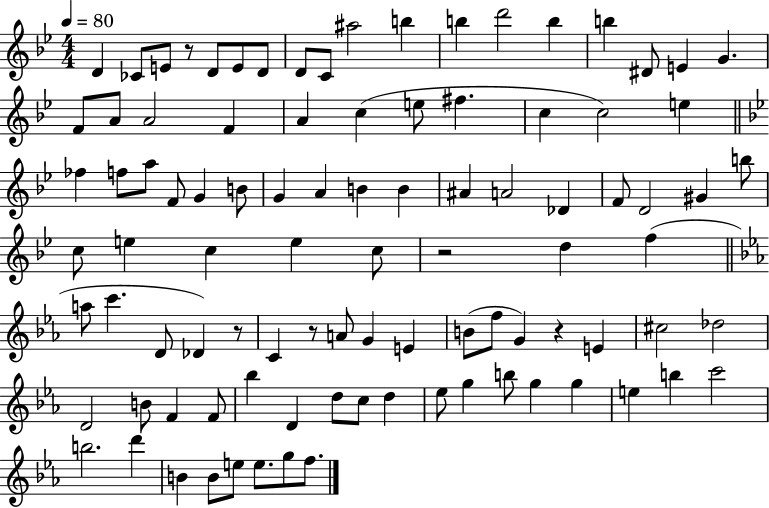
D4/q Cb4/e E4/e R/e D4/e E4/e D4/e D4/e C4/e A#5/h B5/q B5/q D6/h B5/q B5/q D#4/e E4/q G4/q. F4/e A4/e A4/h F4/q A4/q C5/q E5/e F#5/q. C5/q C5/h E5/q Fb5/q F5/e A5/e F4/e G4/q B4/e G4/q A4/q B4/q B4/q A#4/q A4/h Db4/q F4/e D4/h G#4/q B5/e C5/e E5/q C5/q E5/q C5/e R/h D5/q F5/q A5/e C6/q. D4/e Db4/q R/e C4/q R/e A4/e G4/q E4/q B4/e F5/e G4/q R/q E4/q C#5/h Db5/h D4/h B4/e F4/q F4/e Bb5/q D4/q D5/e C5/e D5/q Eb5/e G5/q B5/e G5/q G5/q E5/q B5/q C6/h B5/h. D6/q B4/q B4/e E5/e E5/e. G5/e F5/e.